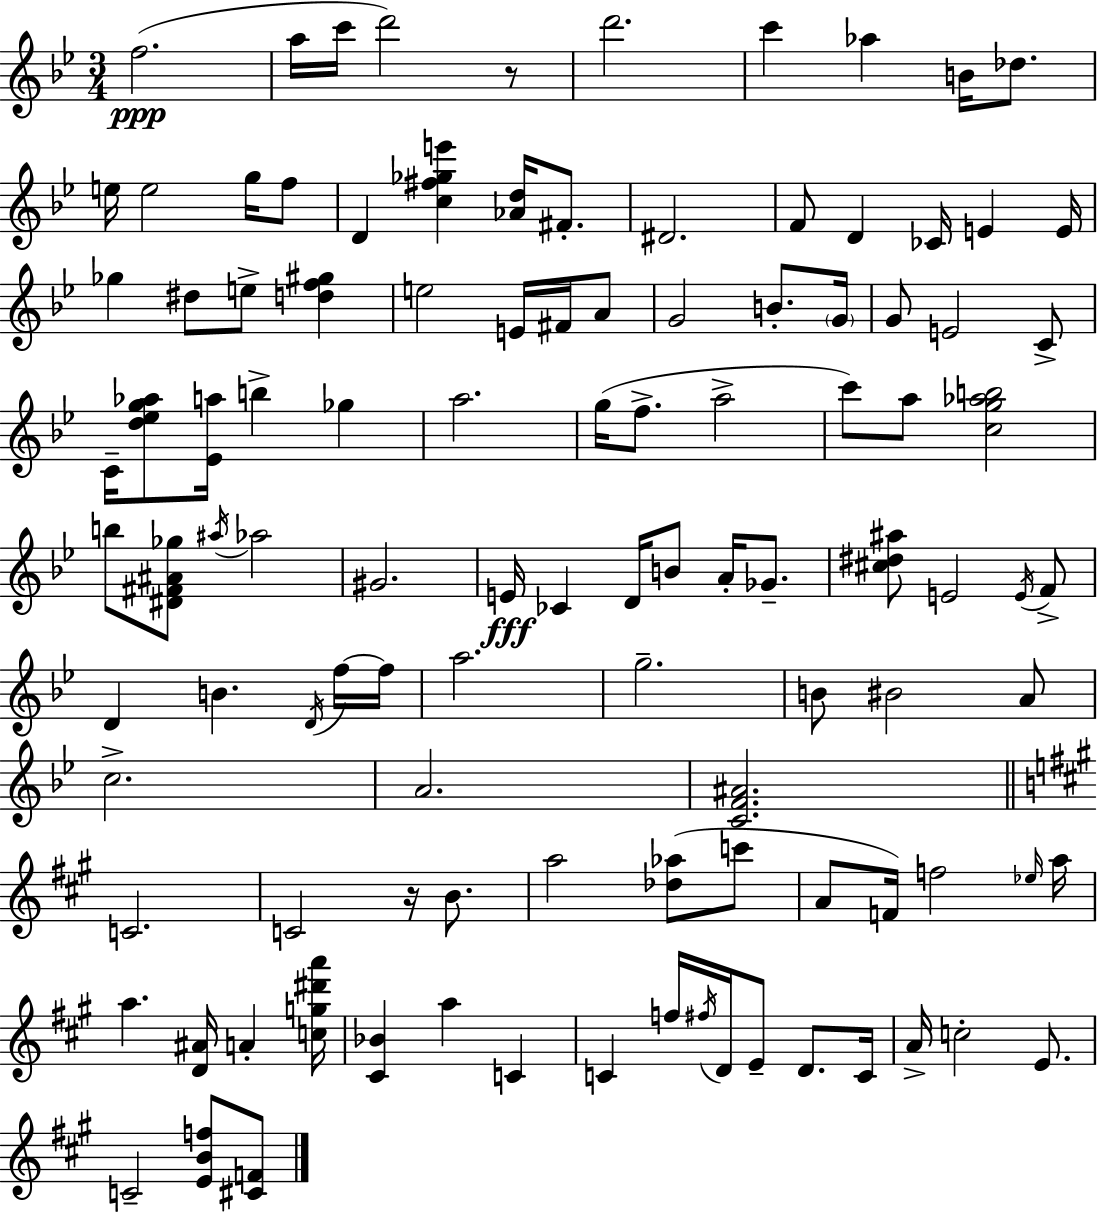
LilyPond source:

{
  \clef treble
  \numericTimeSignature
  \time 3/4
  \key bes \major
  f''2.(\ppp | a''16 c'''16 d'''2) r8 | d'''2. | c'''4 aes''4 b'16 des''8. | \break e''16 e''2 g''16 f''8 | d'4 <c'' fis'' ges'' e'''>4 <aes' d''>16 fis'8.-. | dis'2. | f'8 d'4 ces'16 e'4 e'16 | \break ges''4 dis''8 e''8-> <d'' f'' gis''>4 | e''2 e'16 fis'16 a'8 | g'2 b'8.-. \parenthesize g'16 | g'8 e'2 c'8-> | \break c'16-- <d'' ees'' g'' aes''>8 <ees' a''>16 b''4-> ges''4 | a''2. | g''16( f''8.-> a''2-> | c'''8) a''8 <c'' g'' aes'' b''>2 | \break b''8 <dis' fis' ais' ges''>8 \acciaccatura { ais''16 } aes''2 | gis'2. | e'16\fff ces'4 d'16 b'8 a'16-. ges'8.-- | <cis'' dis'' ais''>8 e'2 \acciaccatura { e'16 } f'8-> | \break d'4 b'4. \acciaccatura { d'16 } f''16~ f''16 | a''2. | g''2.-- | b'8 bis'2 a'8 | \break c''2.-> | a'2. | <c' f' ais'>2. | \bar "||" \break \key a \major c'2. | c'2 r16 b'8. | a''2 <des'' aes''>8( c'''8 | a'8 f'16) f''2 \grace { ees''16 } a''16 | \break a''4. <d' ais'>16 a'4-. <c'' g'' dis''' a'''>16 | <cis' bes'>4 a''4 c'4 | c'4 f''16 \acciaccatura { fis''16 } d'16 e'8-- d'8. c'16 | a'16-> c''2-. e'8. | \break c'2-- <e' b' f''>8 <cis' f'>8 | \bar "|."
}